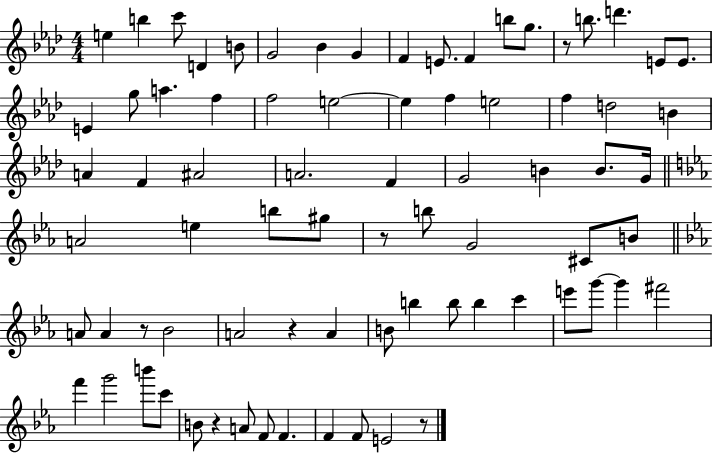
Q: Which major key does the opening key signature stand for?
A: Ab major